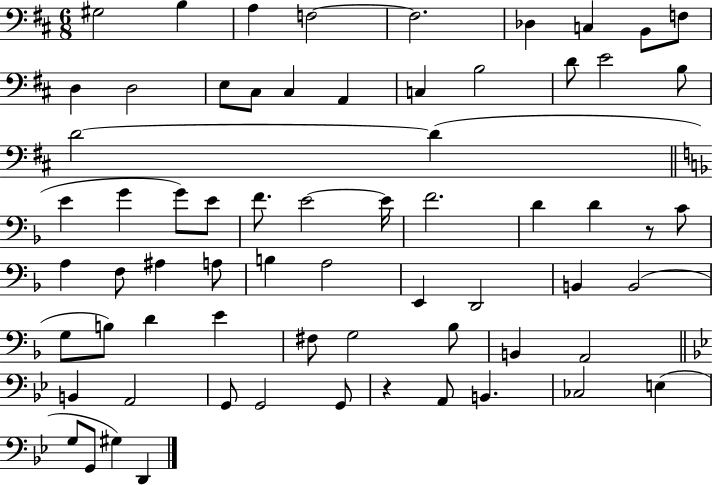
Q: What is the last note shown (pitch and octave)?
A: D2